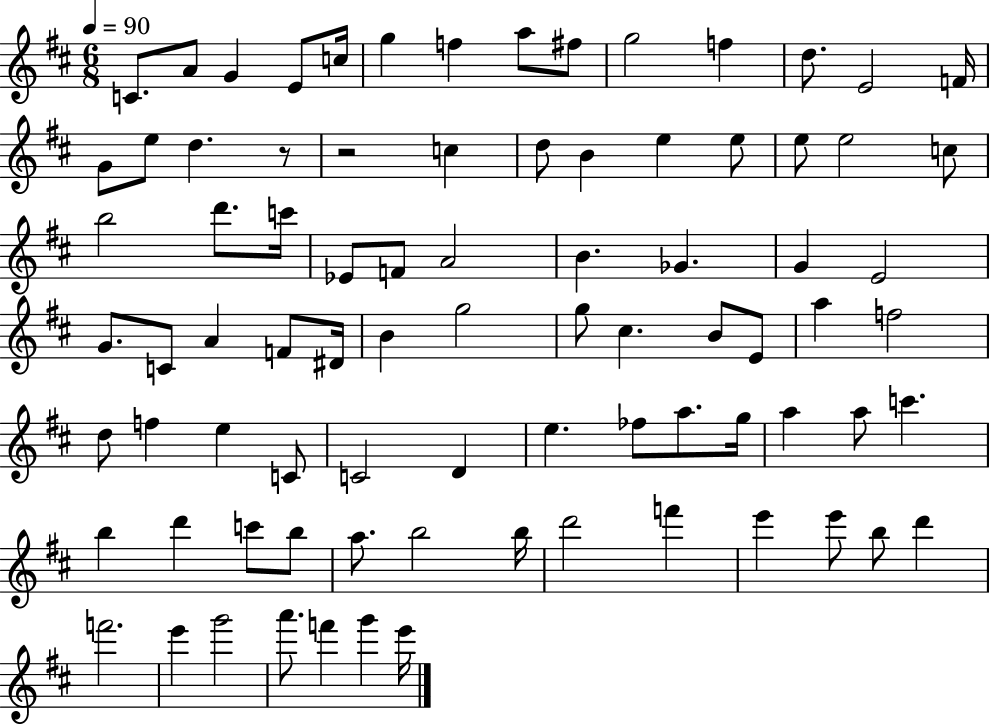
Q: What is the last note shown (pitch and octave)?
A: E6